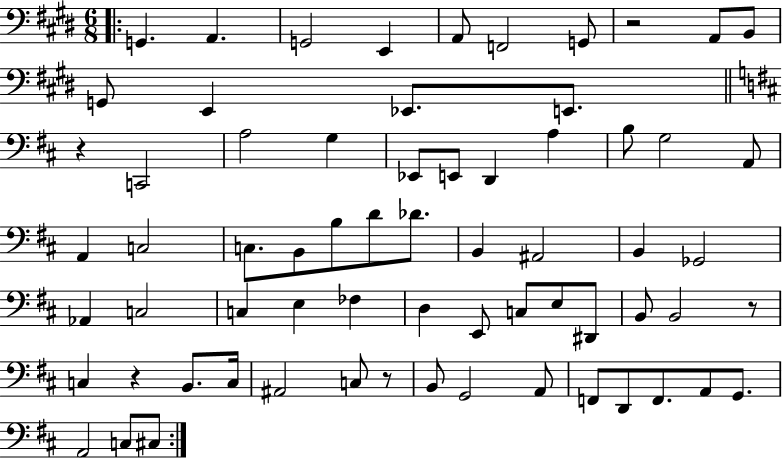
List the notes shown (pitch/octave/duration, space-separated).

G2/q. A2/q. G2/h E2/q A2/e F2/h G2/e R/h A2/e B2/e G2/e E2/q Eb2/e. E2/e. R/q C2/h A3/h G3/q Eb2/e E2/e D2/q A3/q B3/e G3/h A2/e A2/q C3/h C3/e. B2/e B3/e D4/e Db4/e. B2/q A#2/h B2/q Gb2/h Ab2/q C3/h C3/q E3/q Fb3/q D3/q E2/e C3/e E3/e D#2/e B2/e B2/h R/e C3/q R/q B2/e. C3/s A#2/h C3/e R/e B2/e G2/h A2/e F2/e D2/e F2/e. A2/e G2/e. A2/h C3/e C#3/e